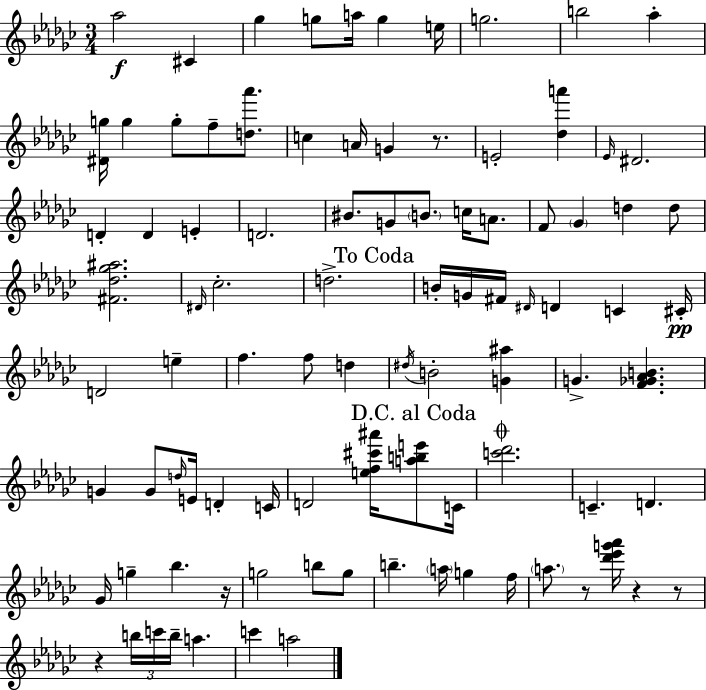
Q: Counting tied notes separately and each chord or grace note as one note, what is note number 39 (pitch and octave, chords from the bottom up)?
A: D5